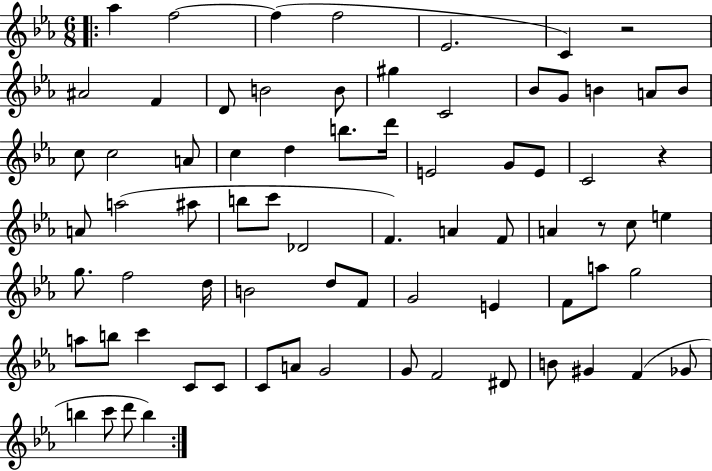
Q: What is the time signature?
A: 6/8